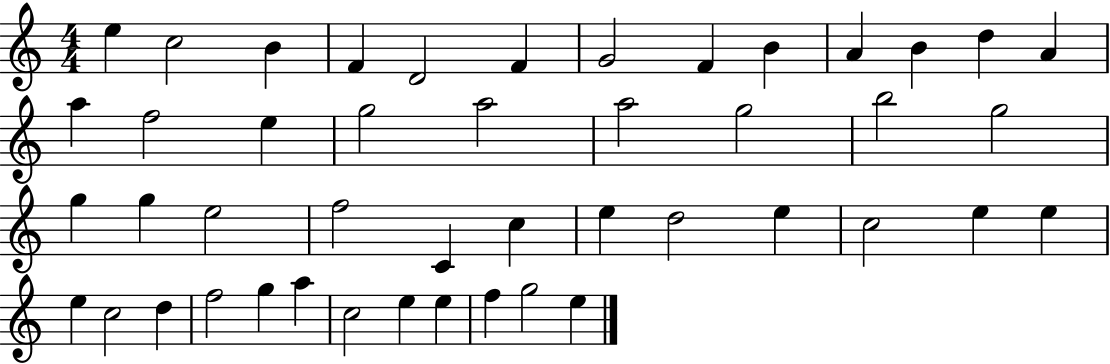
{
  \clef treble
  \numericTimeSignature
  \time 4/4
  \key c \major
  e''4 c''2 b'4 | f'4 d'2 f'4 | g'2 f'4 b'4 | a'4 b'4 d''4 a'4 | \break a''4 f''2 e''4 | g''2 a''2 | a''2 g''2 | b''2 g''2 | \break g''4 g''4 e''2 | f''2 c'4 c''4 | e''4 d''2 e''4 | c''2 e''4 e''4 | \break e''4 c''2 d''4 | f''2 g''4 a''4 | c''2 e''4 e''4 | f''4 g''2 e''4 | \break \bar "|."
}